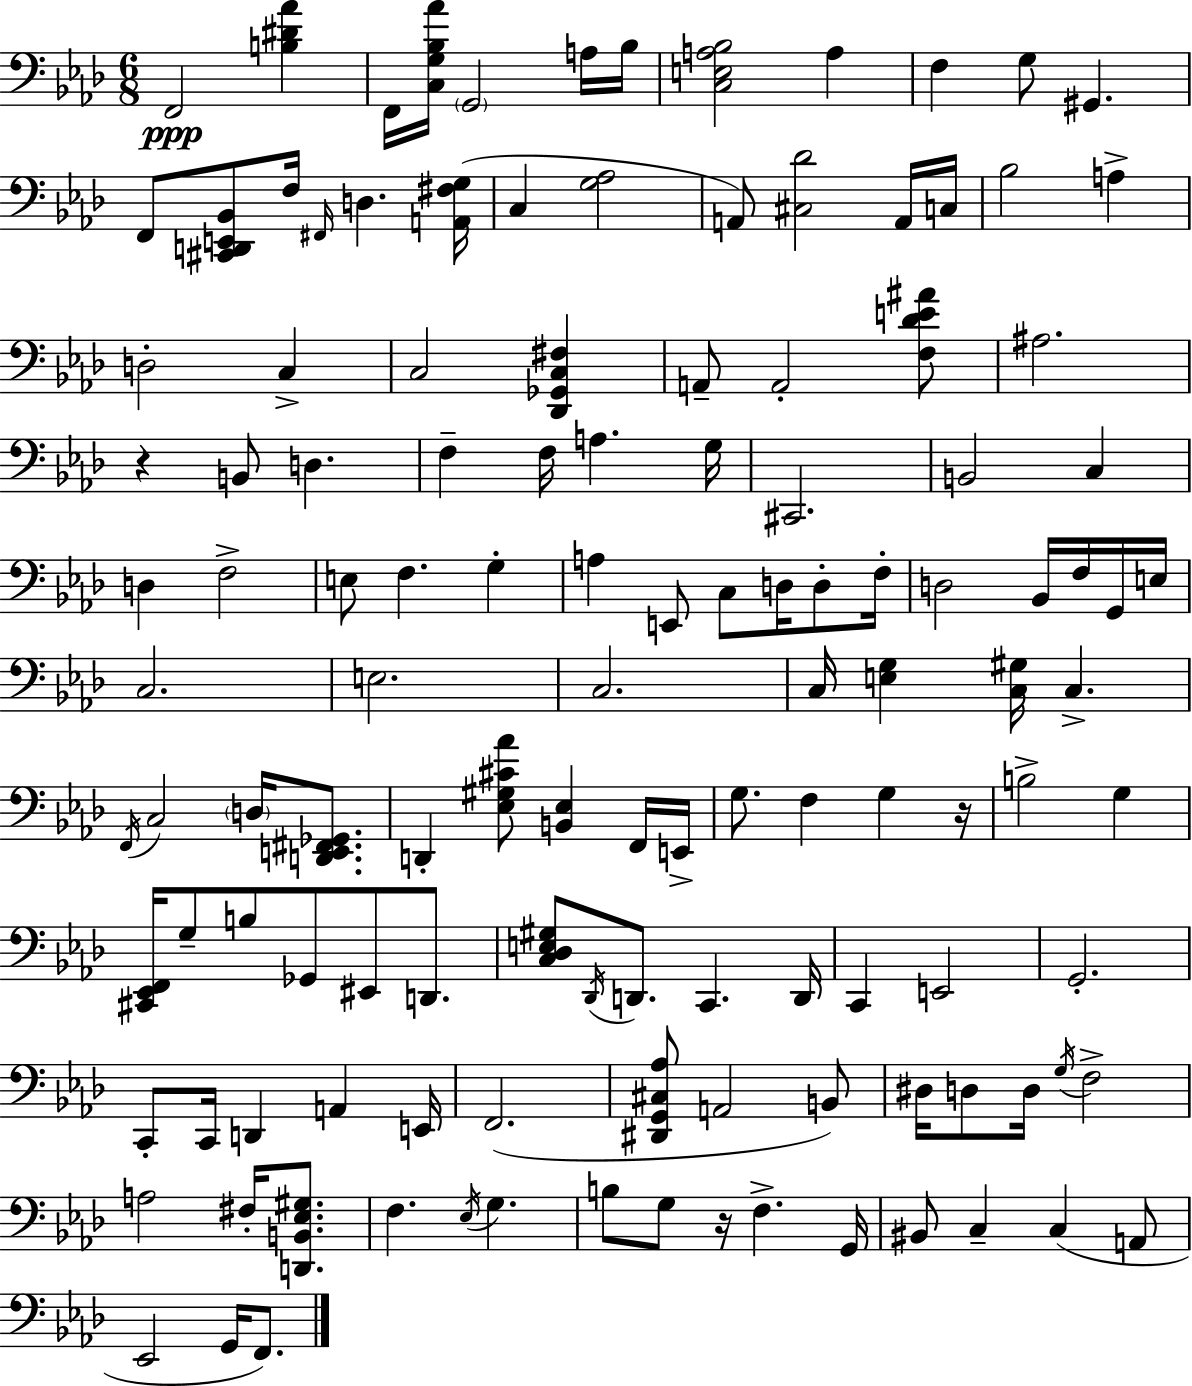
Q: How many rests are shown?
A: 3